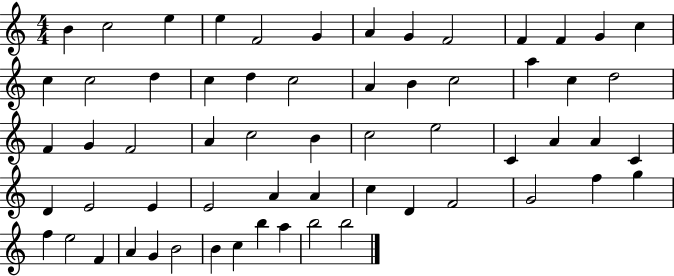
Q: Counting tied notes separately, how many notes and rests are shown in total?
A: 61